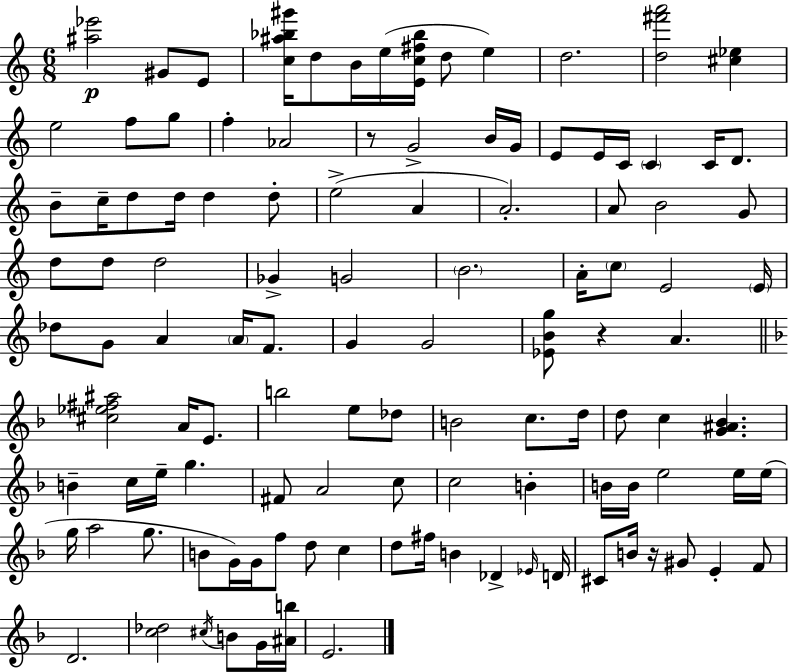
[A#5,Eb6]/h G#4/e E4/e [C5,A#5,Bb5,G#6]/s D5/e B4/s E5/s [E4,C5,F#5,Bb5]/s D5/e E5/q D5/h. [D5,F#6,A6]/h [C#5,Eb5]/q E5/h F5/e G5/e F5/q Ab4/h R/e G4/h B4/s G4/s E4/e E4/s C4/s C4/q C4/s D4/e. B4/e C5/s D5/e D5/s D5/q D5/e E5/h A4/q A4/h. A4/e B4/h G4/e D5/e D5/e D5/h Gb4/q G4/h B4/h. A4/s C5/e E4/h E4/s Db5/e G4/e A4/q A4/s F4/e. G4/q G4/h [Eb4,B4,G5]/e R/q A4/q. [C#5,Eb5,F#5,A#5]/h A4/s E4/e. B5/h E5/e Db5/e B4/h C5/e. D5/s D5/e C5/q [G4,A#4,Bb4]/q. B4/q C5/s E5/s G5/q. F#4/e A4/h C5/e C5/h B4/q B4/s B4/s E5/h E5/s E5/s G5/s A5/h G5/e. B4/e G4/s G4/s F5/e D5/e C5/q D5/e F#5/s B4/q Db4/q {Eb4/s} D4/s C#4/e B4/s R/s G#4/e E4/q F4/e D4/h. [C5,Db5]/h {C#5/s} B4/e G4/s [A#4,B5]/s E4/h.